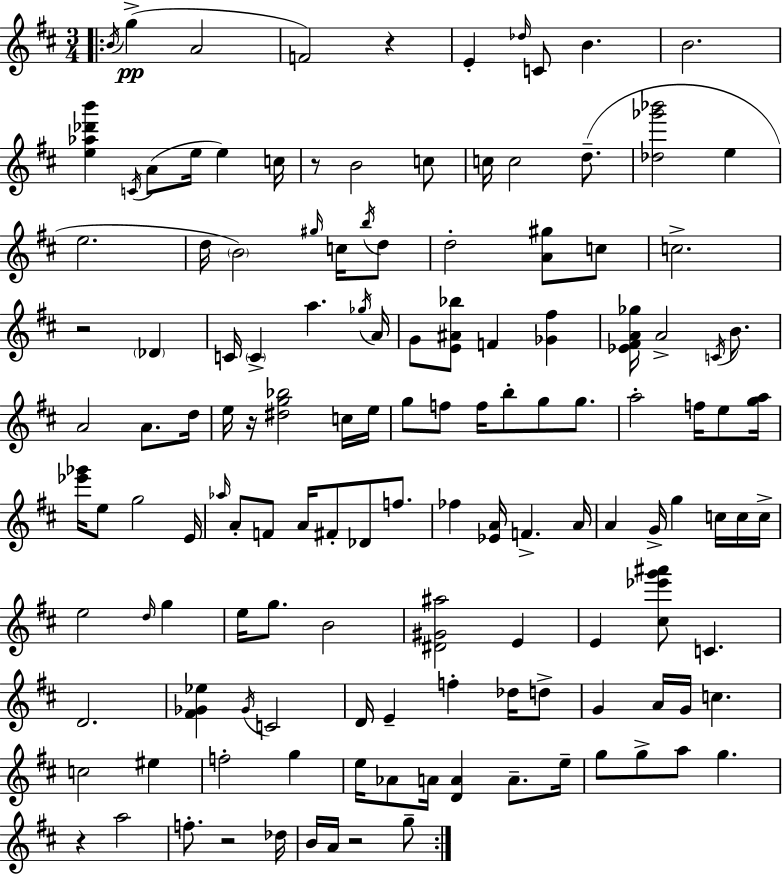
{
  \clef treble
  \numericTimeSignature
  \time 3/4
  \key d \major
  \repeat volta 2 { \bar ".|:" \acciaccatura { b'16 }(\pp g''4-> a'2 | f'2) r4 | e'4-. \grace { des''16 } c'8 b'4. | b'2. | \break <e'' aes'' des''' b'''>4 \acciaccatura { c'16 } a'8( e''16 e''4) c''16 | r8 b'2 c''8 | c''16 c''2 d''8.--( | <des'' ges''' bes'''>2 e''4 | \break e''2. | d''16 \parenthesize b'2) \grace { gis''16 } c''16 \acciaccatura { b''16 } d''8 | d''2-. <a' gis''>8 c''8 | c''2.-> | \break r2 \parenthesize des'4 | c'16 \parenthesize c'4-> a''4. \acciaccatura { ges''16 } a'16 | g'8 <e' ais' bes''>8 f'4 <ges' fis''>4 | <ees' fis' a' ges''>16 a'2-> \acciaccatura { c'16 } b'8. | \break a'2 a'8. d''16 | e''16 r16 <dis'' g'' bes''>2 c''16 e''16 | g''8 f''8 f''16 b''8-. g''8 g''8. | a''2-. f''16 e''8 <g'' a''>16 | \break <ees''' ges'''>16 e''8 g''2 e'16 | \grace { aes''16 } a'8-. f'8 a'16 fis'8-. des'8 f''8. | fes''4 <ees' a'>16 f'4.-> a'16 | a'4 g'16-> g''4 c''16 c''16 c''16-> | \break e''2 \grace { d''16 } g''4 | e''16 g''8. b'2 | <dis' gis' ais''>2 e'4 | e'4 <cis'' ees''' g''' ais'''>8 c'4. | \break d'2. | <fis' ges' ees''>4 \acciaccatura { ges'16 } c'2 | d'16 e'4-- f''4-. des''16 d''8-> | g'4 a'16 g'16 c''4. | \break c''2 eis''4 | f''2-. g''4 | e''16 aes'8 a'16 <d' a'>4 a'8.-- e''16-- | g''8 g''8-> a''8 g''4. | \break r4 a''2 | f''8.-. r2 des''16 | b'16 a'16 r2 g''8-- | }
}